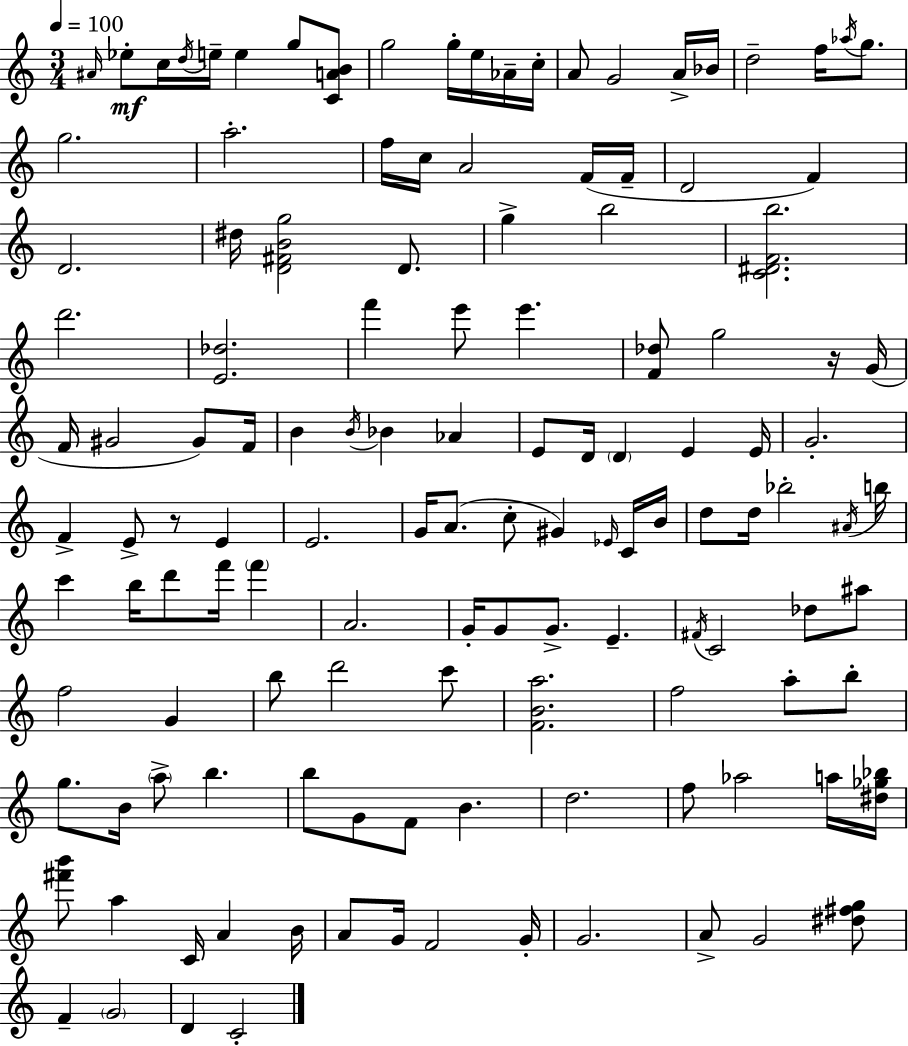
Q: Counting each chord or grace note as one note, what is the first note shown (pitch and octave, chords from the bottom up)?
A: A#4